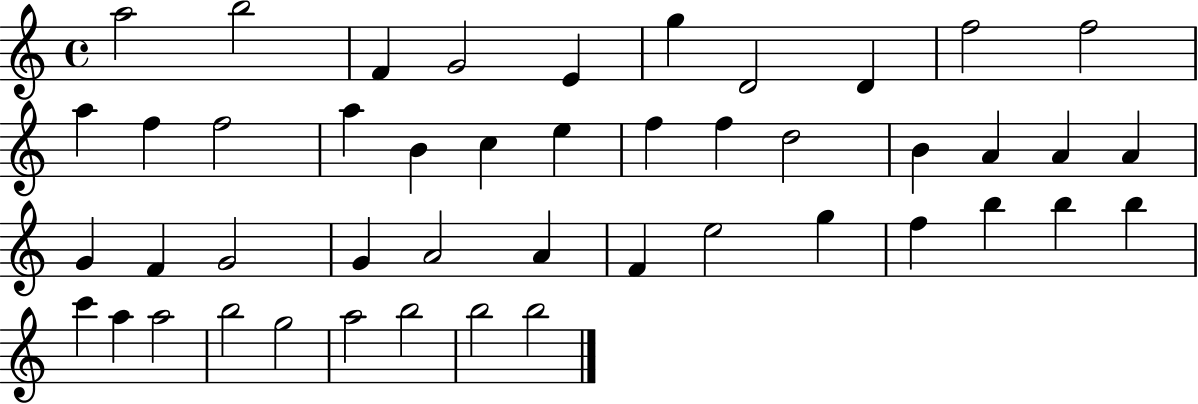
A5/h B5/h F4/q G4/h E4/q G5/q D4/h D4/q F5/h F5/h A5/q F5/q F5/h A5/q B4/q C5/q E5/q F5/q F5/q D5/h B4/q A4/q A4/q A4/q G4/q F4/q G4/h G4/q A4/h A4/q F4/q E5/h G5/q F5/q B5/q B5/q B5/q C6/q A5/q A5/h B5/h G5/h A5/h B5/h B5/h B5/h